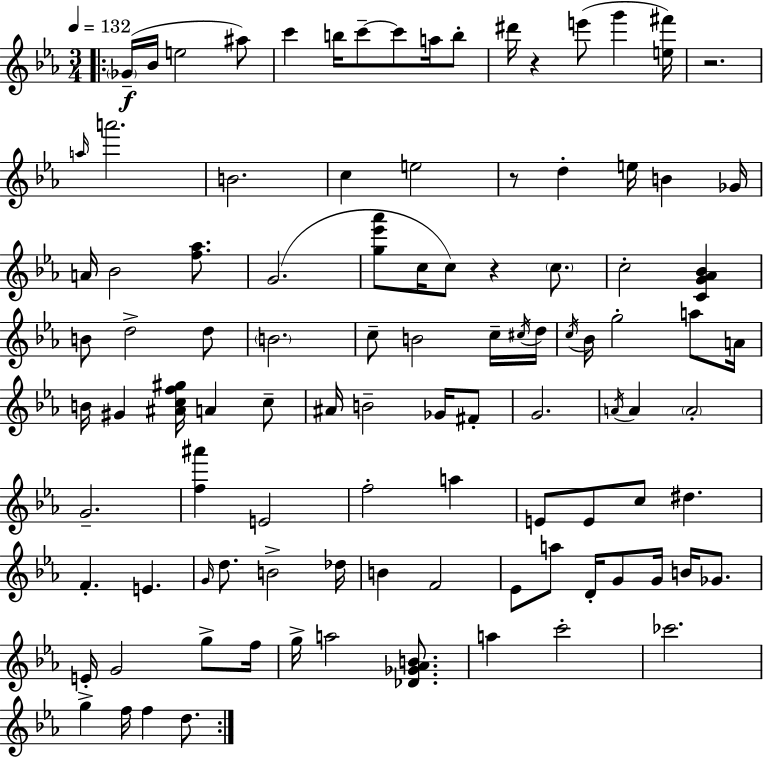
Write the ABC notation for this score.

X:1
T:
M:3/4
L:1/8
Q:1/4=132
K:Eb
|: (!f!!tenuto!_G/2 B/2 =e4 ^a) | c'2 =b/2 !tenuto!c'- c' =a/2 .=b | ^d'/2 z2 (=e' g'2 [=e^f']/2) | z6 |
{=a/2} =a'6 | =B6 | c2 =e4 | z .d2 =e/2 =B2 _G/2 |
=A/2 B4 [f_a]3/2 | (G6 | [ge'a'] c/2 c) z2 c3/2 | .c4 [CGAB]2 |
=B !accent!d4 d | =B6 | !tenuto!c =B4 !tenuto!c/2 {/^c/2} d/2 | {/c/2} B/2 .g4 =a =A/2 |
=B/2 ^G2 [^Acf^g]/2 =A2 !tenuto!c | ^A/2 !tenuto!=B4 _G/2 .^F | G6 | {/=A/2} =A2 .=A4 |
!tenuto!G6 | [f^a']2 =E4 | .f4 =a2 | =E =E c ^d3 |
.F3 =E3 | {G/2} d3/2 !accent!=B4 _d/2 | =B2 F4 | E =a .D/2 G G/2 =B/2 _G3/2 |
.=E/2 G4 !accent!g f/2 | !accent!g/2 =a4 [_D_G_A=B]3/2 | =a2 .c'4 | _c'6 |
!accent!g2 f/2 f2 d3/2 :|